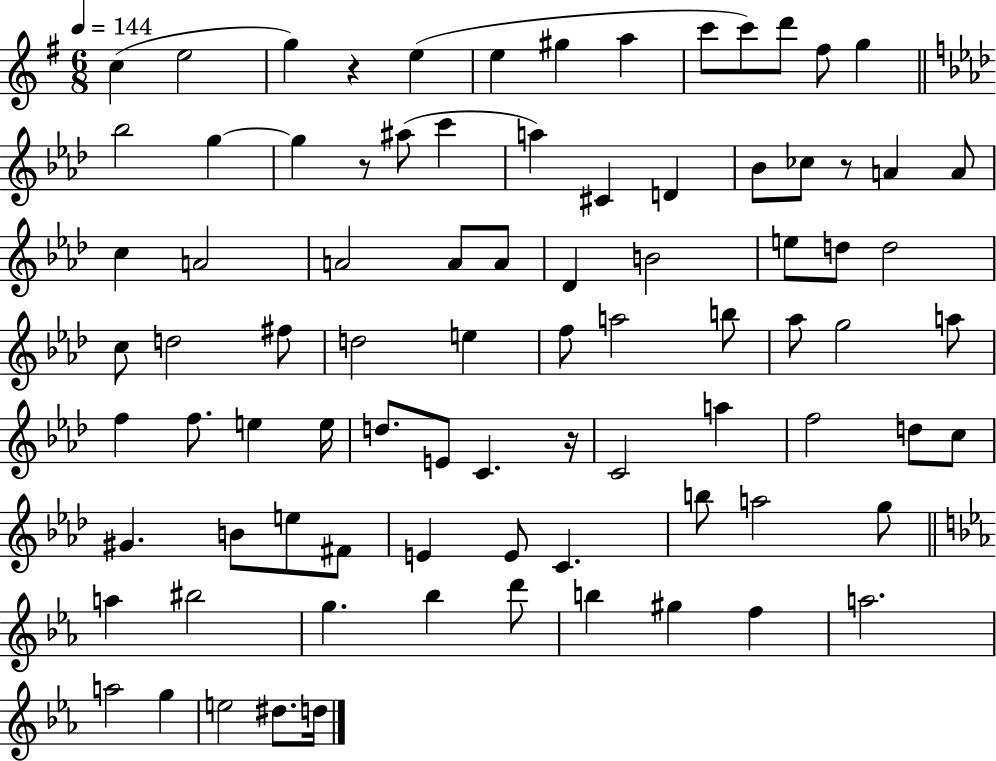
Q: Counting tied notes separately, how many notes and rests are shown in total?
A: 85